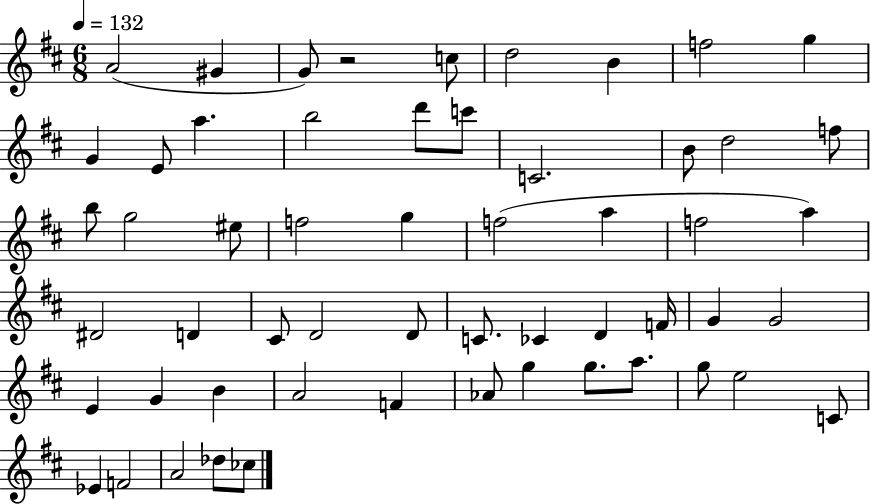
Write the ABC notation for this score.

X:1
T:
M:6/8
L:1/8
Q:1/4=132
K:D
(A4 ^G2 | G) z4 =c | d4 B2 | =f4 g2 |
G2 E a3 | b4 d' =c' | =C6 | B d4 =f |
b g4 ^e | =f4 g2 | (=f4 a2 | =f4 a2) |
^D4 =D2 | C D4 D | =C3/2 _C2 D2 =F/2 | G2 G4 |
E2 G2 B2 | A4 =F2 | _A g2 g3/2 =a3/2 | g e4 =C |
_E2 =F4 | A4 _d _c |]